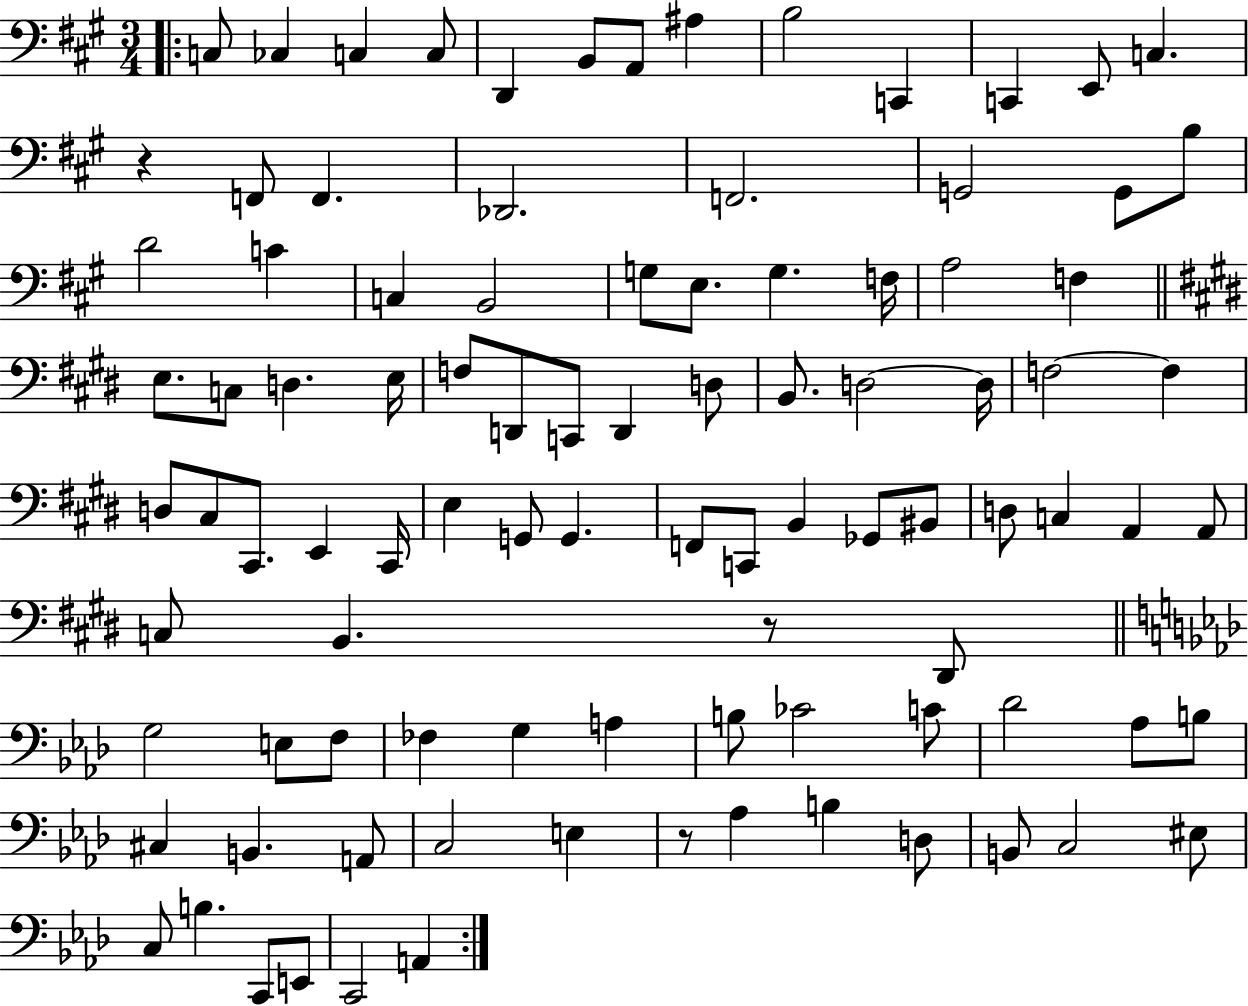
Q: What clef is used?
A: bass